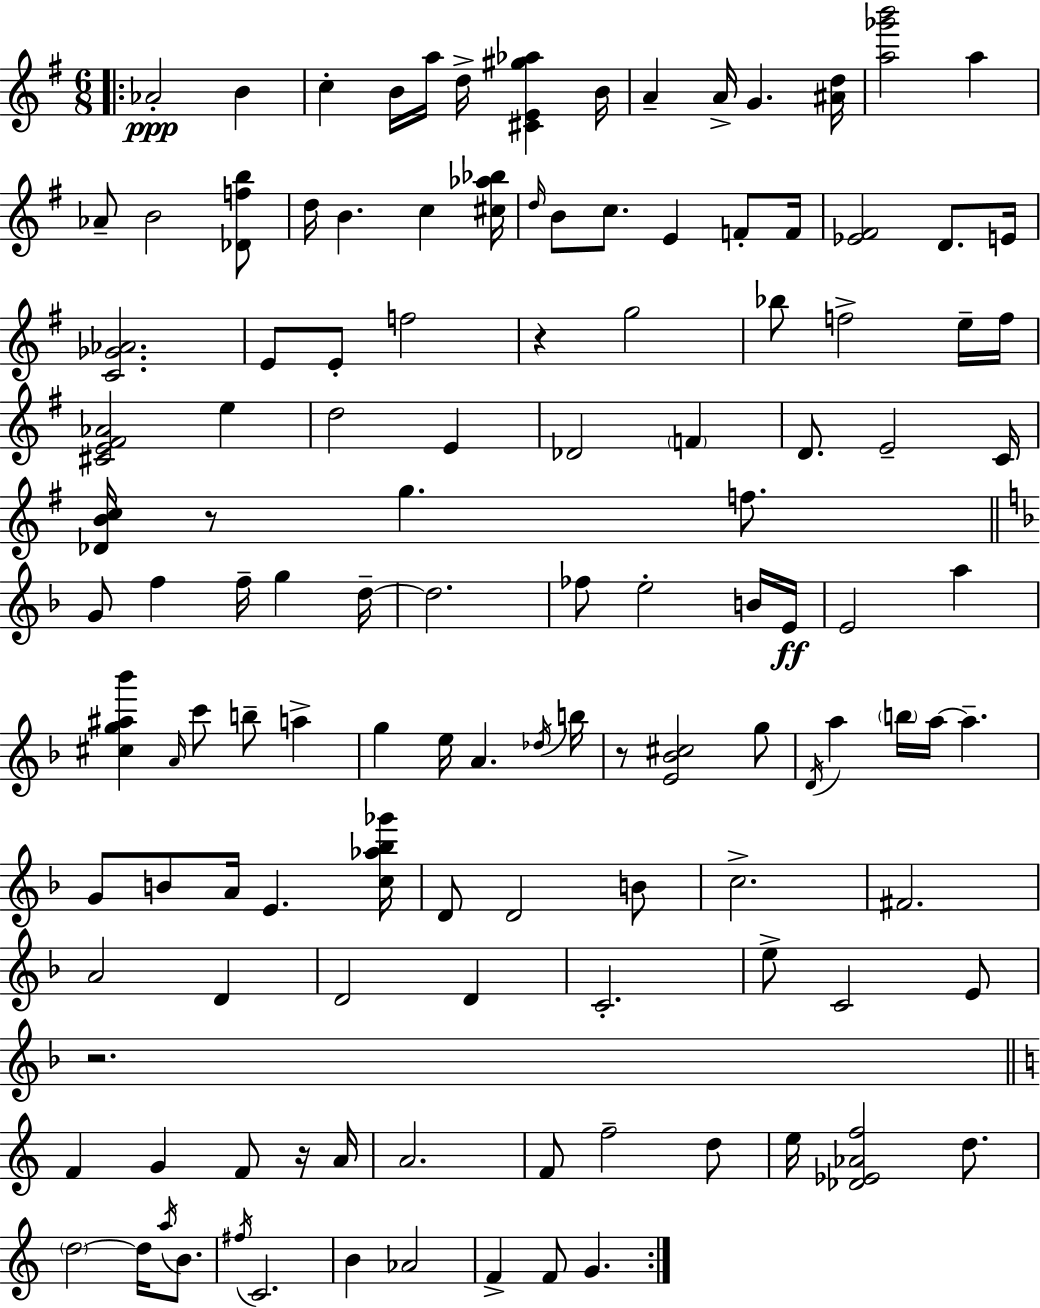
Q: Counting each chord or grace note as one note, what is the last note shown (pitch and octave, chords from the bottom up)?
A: G4